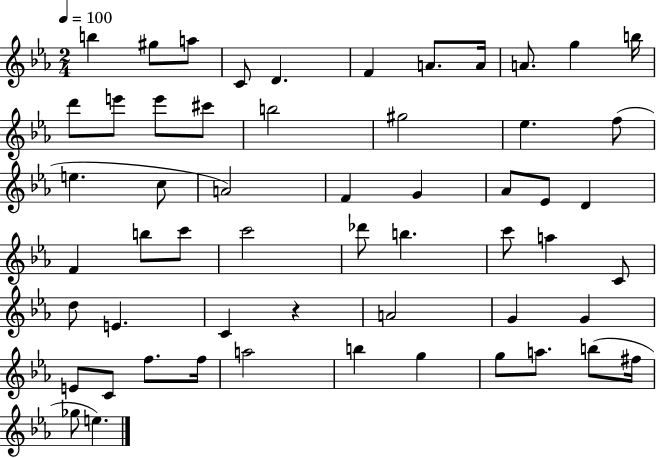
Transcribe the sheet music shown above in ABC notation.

X:1
T:
M:2/4
L:1/8
Q:1/4=100
K:Eb
=b2 ^g =a | C D3 | F2 =A3/2 =A/2 | =A3/2 g2 =b/2 |
d' =e' =e' ^c' | =b4 | ^g4 | e3 (f |
=e3 c | =A4) | F2 G2 | A E D2 |
F2 =b c' | c'4 | _d' =b3 | c' =a2 C |
d =E3 | C2 z2 | =A4 | G2 G2 |
=E C f3/2 f/2 | =a4 | =b2 g2 | g =a3/2 (=b ^f/2 |
_g =e3) |]